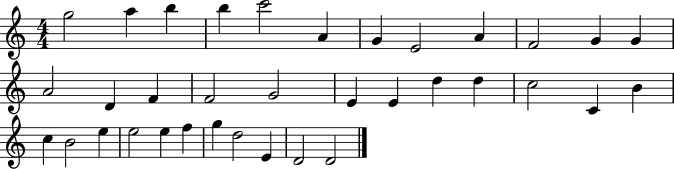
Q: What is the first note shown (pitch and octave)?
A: G5